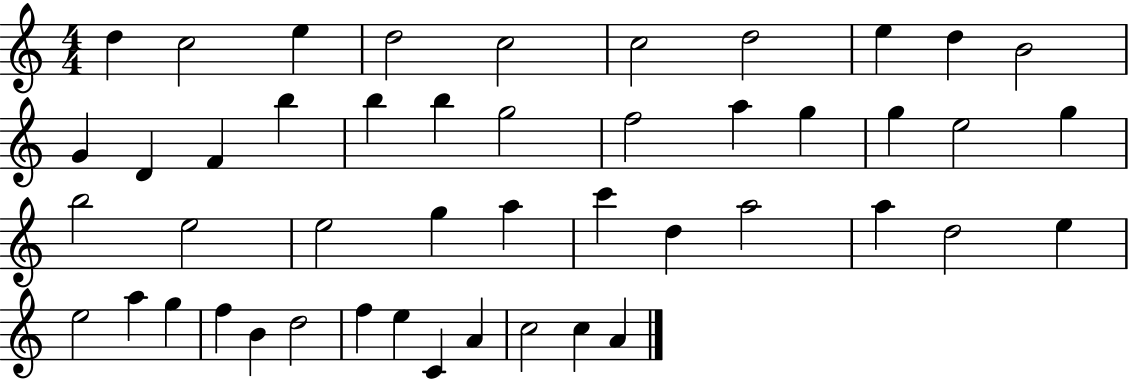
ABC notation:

X:1
T:
M:4/4
L:1/8
K:C
d2 c4 e2 | d4 c4 | c4 d4 | e2 d2 B4 |
G2 D2 F2 b2 | b2 b2 g4 | f4 a2 g2 | g2 e4 g2 |
b4 e4 | e4 g2 a2 | c'2 d2 a4 | a2 d4 e2 |
e4 a2 g2 | f2 B2 d4 | f2 e2 C2 A2 | c4 c2 A2 |]